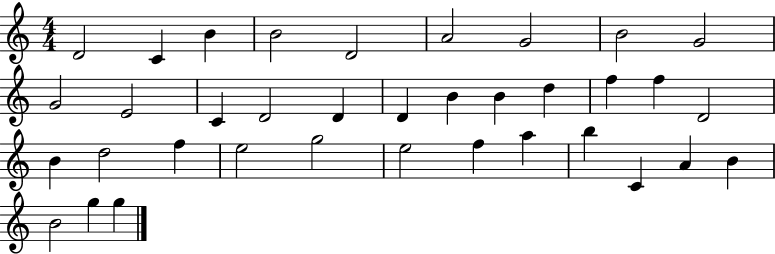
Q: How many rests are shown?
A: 0